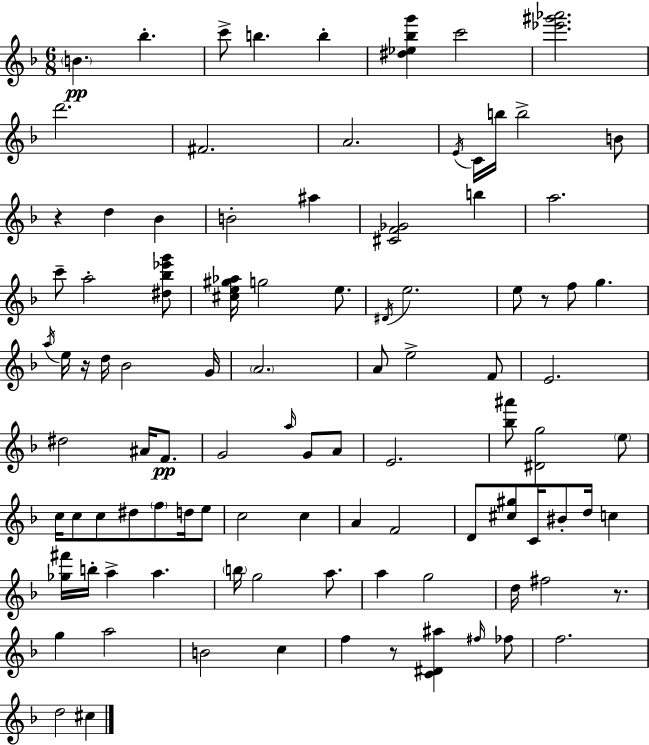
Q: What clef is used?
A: treble